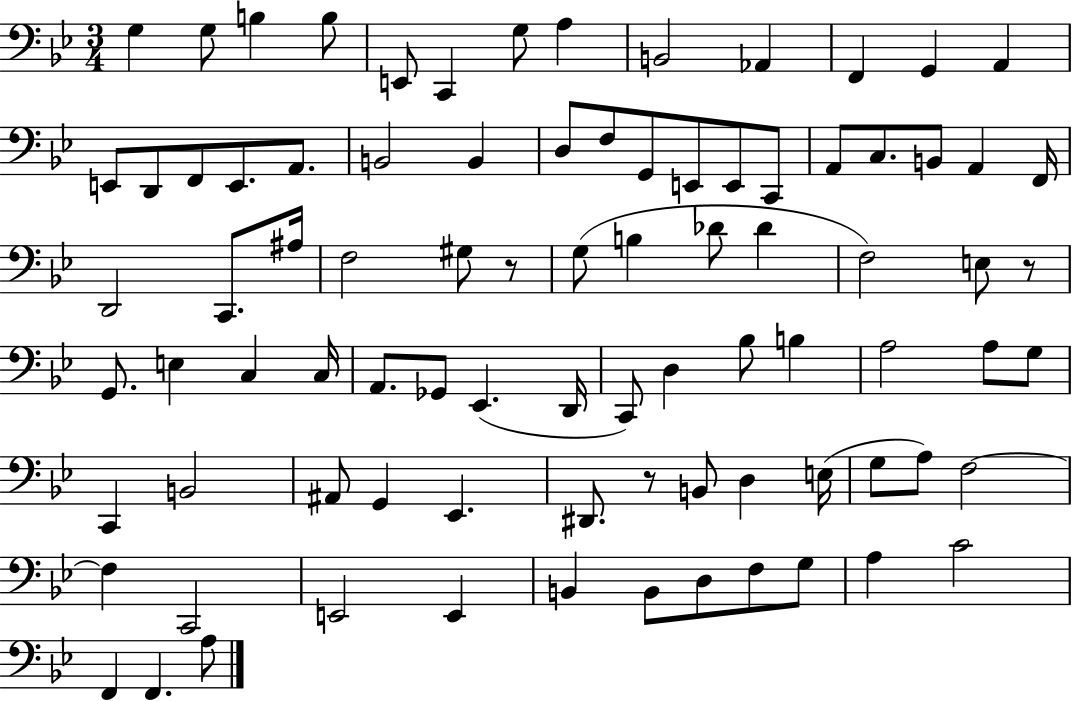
{
  \clef bass
  \numericTimeSignature
  \time 3/4
  \key bes \major
  g4 g8 b4 b8 | e,8 c,4 g8 a4 | b,2 aes,4 | f,4 g,4 a,4 | \break e,8 d,8 f,8 e,8. a,8. | b,2 b,4 | d8 f8 g,8 e,8 e,8 c,8 | a,8 c8. b,8 a,4 f,16 | \break d,2 c,8. ais16 | f2 gis8 r8 | g8( b4 des'8 des'4 | f2) e8 r8 | \break g,8. e4 c4 c16 | a,8. ges,8 ees,4.( d,16 | c,8) d4 bes8 b4 | a2 a8 g8 | \break c,4 b,2 | ais,8 g,4 ees,4. | dis,8. r8 b,8 d4 e16( | g8 a8) f2~ | \break f4 c,2 | e,2 e,4 | b,4 b,8 d8 f8 g8 | a4 c'2 | \break f,4 f,4. a8 | \bar "|."
}